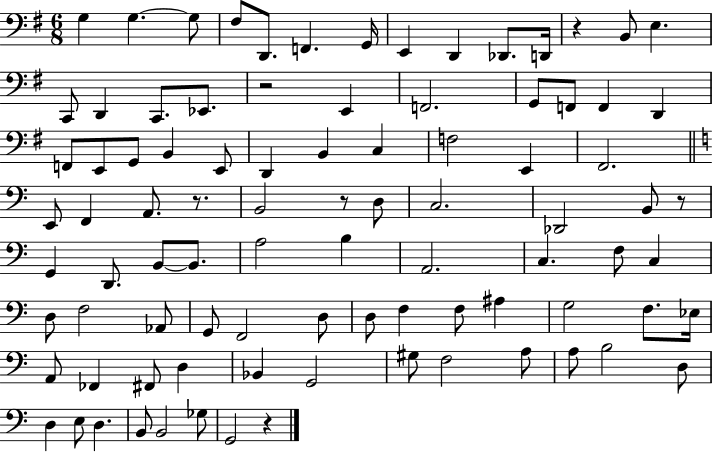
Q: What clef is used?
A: bass